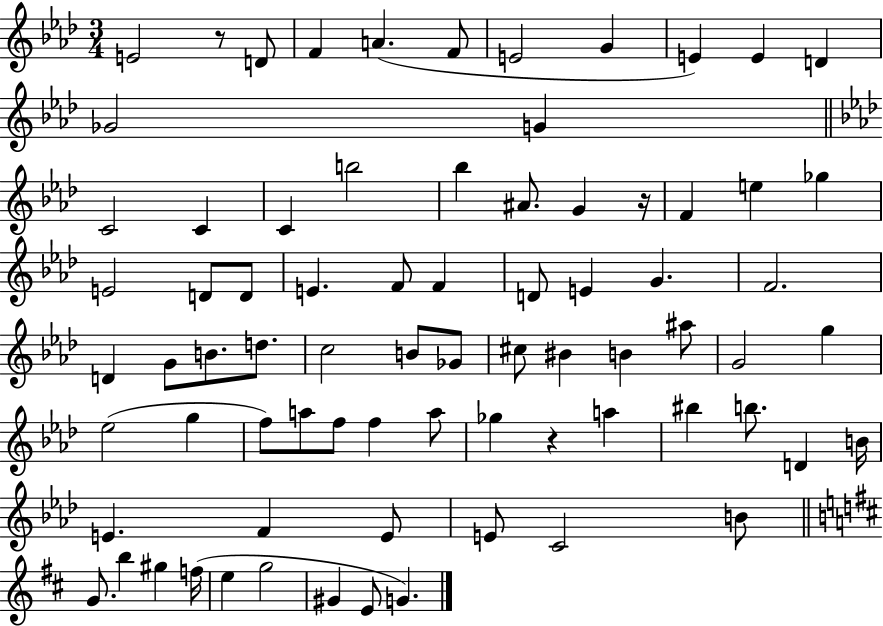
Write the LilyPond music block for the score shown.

{
  \clef treble
  \numericTimeSignature
  \time 3/4
  \key aes \major
  e'2 r8 d'8 | f'4 a'4.( f'8 | e'2 g'4 | e'4) e'4 d'4 | \break ges'2 g'4 | \bar "||" \break \key f \minor c'2 c'4 | c'4 b''2 | bes''4 ais'8. g'4 r16 | f'4 e''4 ges''4 | \break e'2 d'8 d'8 | e'4. f'8 f'4 | d'8 e'4 g'4. | f'2. | \break d'4 g'8 b'8. d''8. | c''2 b'8 ges'8 | cis''8 bis'4 b'4 ais''8 | g'2 g''4 | \break ees''2( g''4 | f''8) a''8 f''8 f''4 a''8 | ges''4 r4 a''4 | bis''4 b''8. d'4 b'16 | \break e'4. f'4 e'8 | e'8 c'2 b'8 | \bar "||" \break \key d \major g'8. b''4 gis''4 f''16( | e''4 g''2 | gis'4 e'8 g'4.) | \bar "|."
}